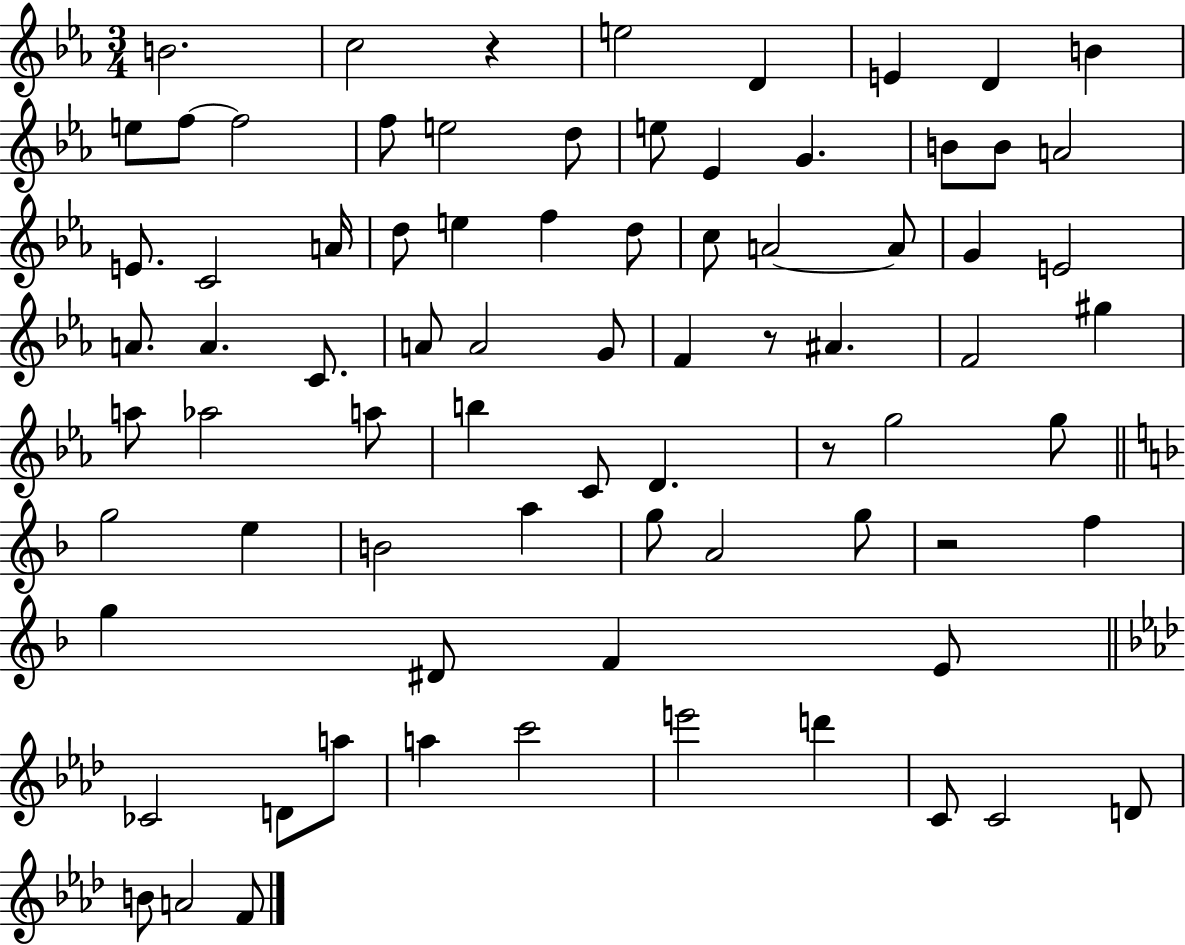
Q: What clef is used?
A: treble